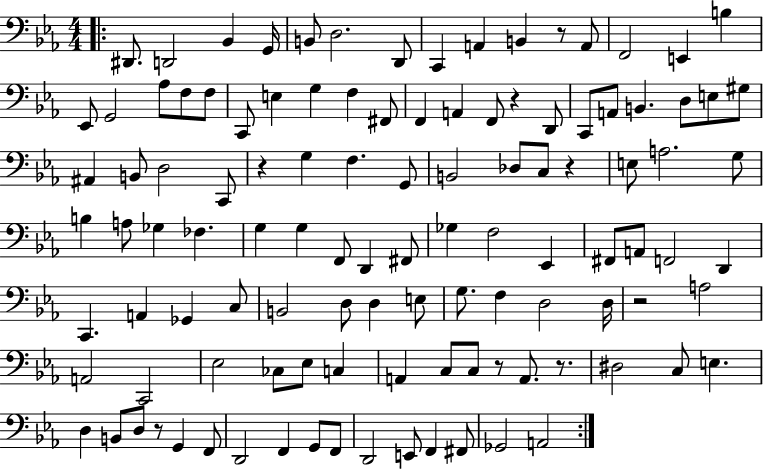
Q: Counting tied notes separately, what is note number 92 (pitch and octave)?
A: D3